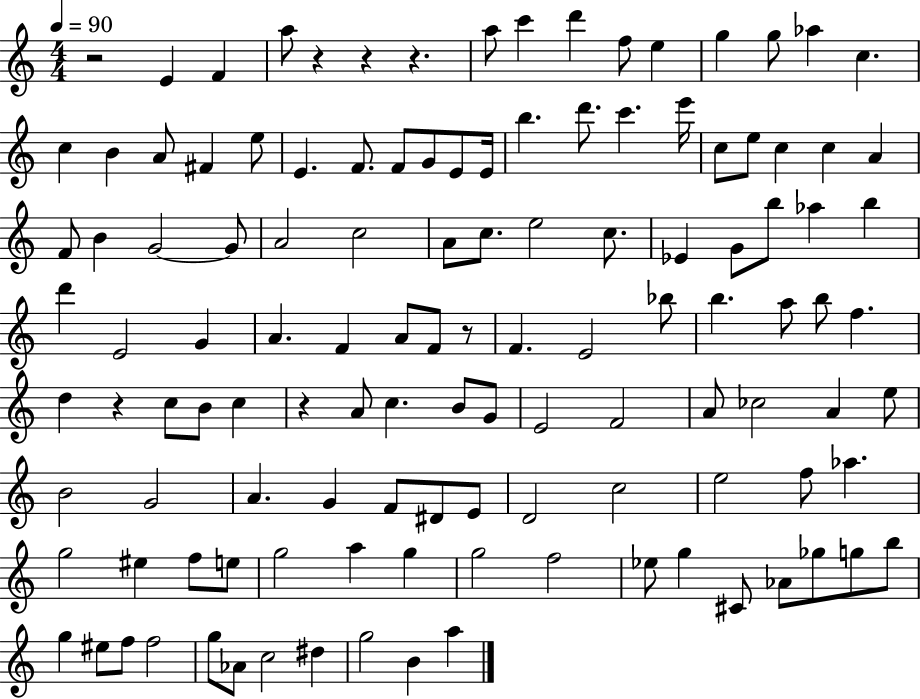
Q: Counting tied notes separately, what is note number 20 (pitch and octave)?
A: F4